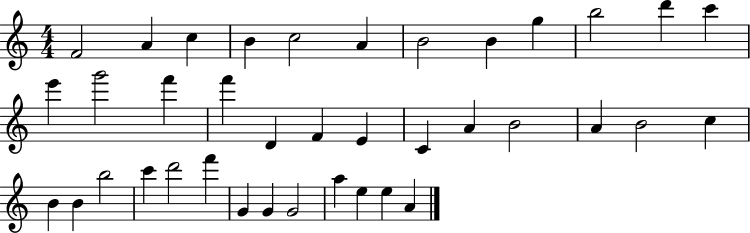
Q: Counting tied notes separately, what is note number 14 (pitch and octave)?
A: G6